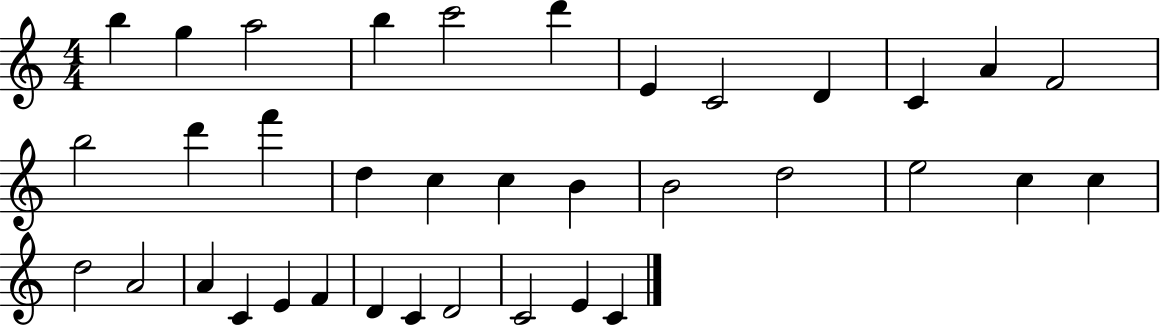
{
  \clef treble
  \numericTimeSignature
  \time 4/4
  \key c \major
  b''4 g''4 a''2 | b''4 c'''2 d'''4 | e'4 c'2 d'4 | c'4 a'4 f'2 | \break b''2 d'''4 f'''4 | d''4 c''4 c''4 b'4 | b'2 d''2 | e''2 c''4 c''4 | \break d''2 a'2 | a'4 c'4 e'4 f'4 | d'4 c'4 d'2 | c'2 e'4 c'4 | \break \bar "|."
}